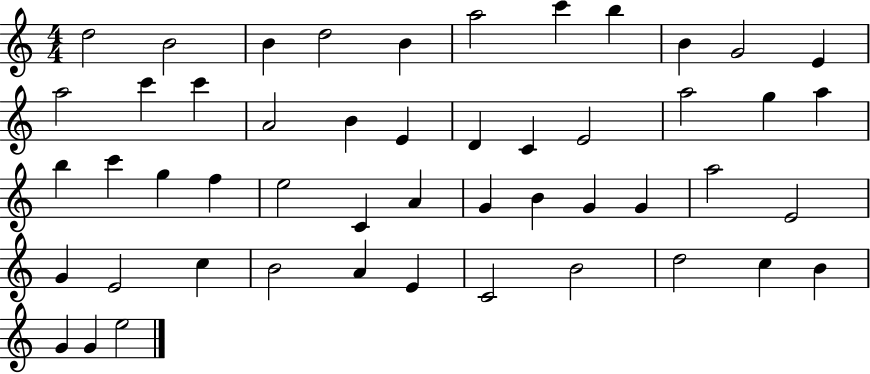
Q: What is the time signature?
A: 4/4